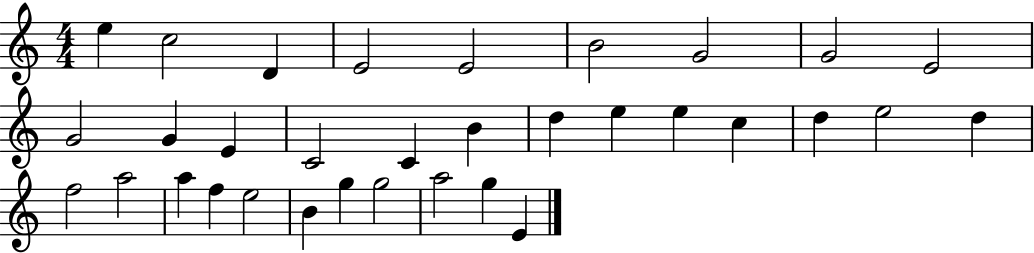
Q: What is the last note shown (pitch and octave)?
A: E4